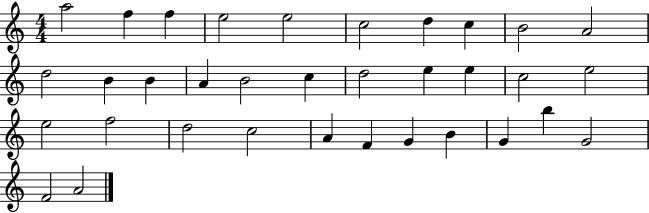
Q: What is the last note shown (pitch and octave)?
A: A4